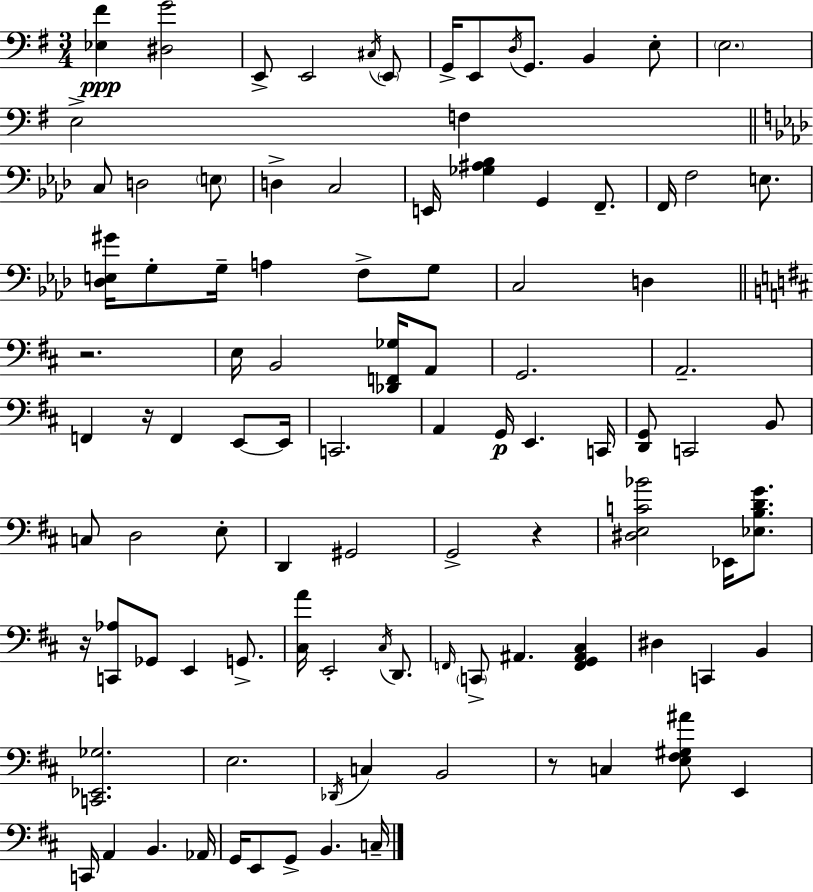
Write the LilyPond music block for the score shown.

{
  \clef bass
  \numericTimeSignature
  \time 3/4
  \key e \minor
  <ees fis'>4\ppp <dis g'>2 | e,8-> e,2 \acciaccatura { cis16 } \parenthesize e,8 | g,16-> e,8 \acciaccatura { d16 } g,8. b,4 e8-. | \parenthesize e2. | \break e2-> f4 | \bar "||" \break \key aes \major c8 d2 \parenthesize e8 | d4-> c2 | e,16 <ges ais bes>4 g,4 f,8.-- | f,16 f2 e8. | \break <des e gis'>16 g8-. g16-- a4 f8-> g8 | c2 d4 | \bar "||" \break \key b \minor r2. | e16 b,2 <des, f, ges>16 a,8 | g,2. | a,2.-- | \break f,4 r16 f,4 e,8~ e,16 | c,2. | a,4 g,16\p e,4. c,16 | <d, g,>8 c,2 b,8 | \break c8 d2 e8-. | d,4 gis,2 | g,2-> r4 | <dis e c' bes'>2 ees,16 <ees b d' g'>8. | \break r16 <c, aes>8 ges,8 e,4 g,8.-> | <cis a'>16 e,2-. \acciaccatura { cis16 } d,8. | \grace { f,16 } \parenthesize c,8-> ais,4. <f, g, ais, cis>4 | dis4 c,4 b,4 | \break <c, ees, ges>2. | e2. | \acciaccatura { des,16 } c4 b,2 | r8 c4 <e fis gis ais'>8 e,4 | \break c,16 a,4 b,4. aes,16 | g,16 e,8 g,8-> b,4. c16-- | \bar "|."
}